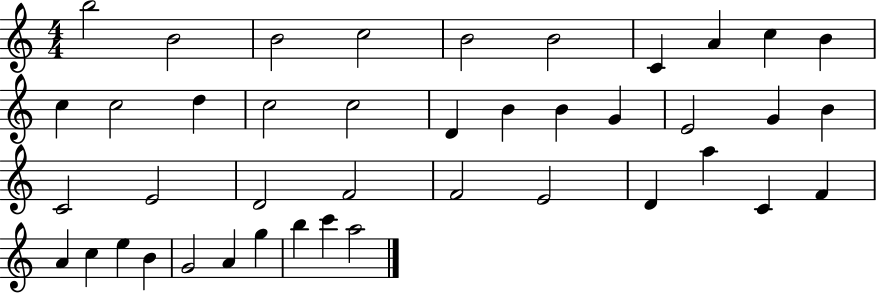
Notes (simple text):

B5/h B4/h B4/h C5/h B4/h B4/h C4/q A4/q C5/q B4/q C5/q C5/h D5/q C5/h C5/h D4/q B4/q B4/q G4/q E4/h G4/q B4/q C4/h E4/h D4/h F4/h F4/h E4/h D4/q A5/q C4/q F4/q A4/q C5/q E5/q B4/q G4/h A4/q G5/q B5/q C6/q A5/h